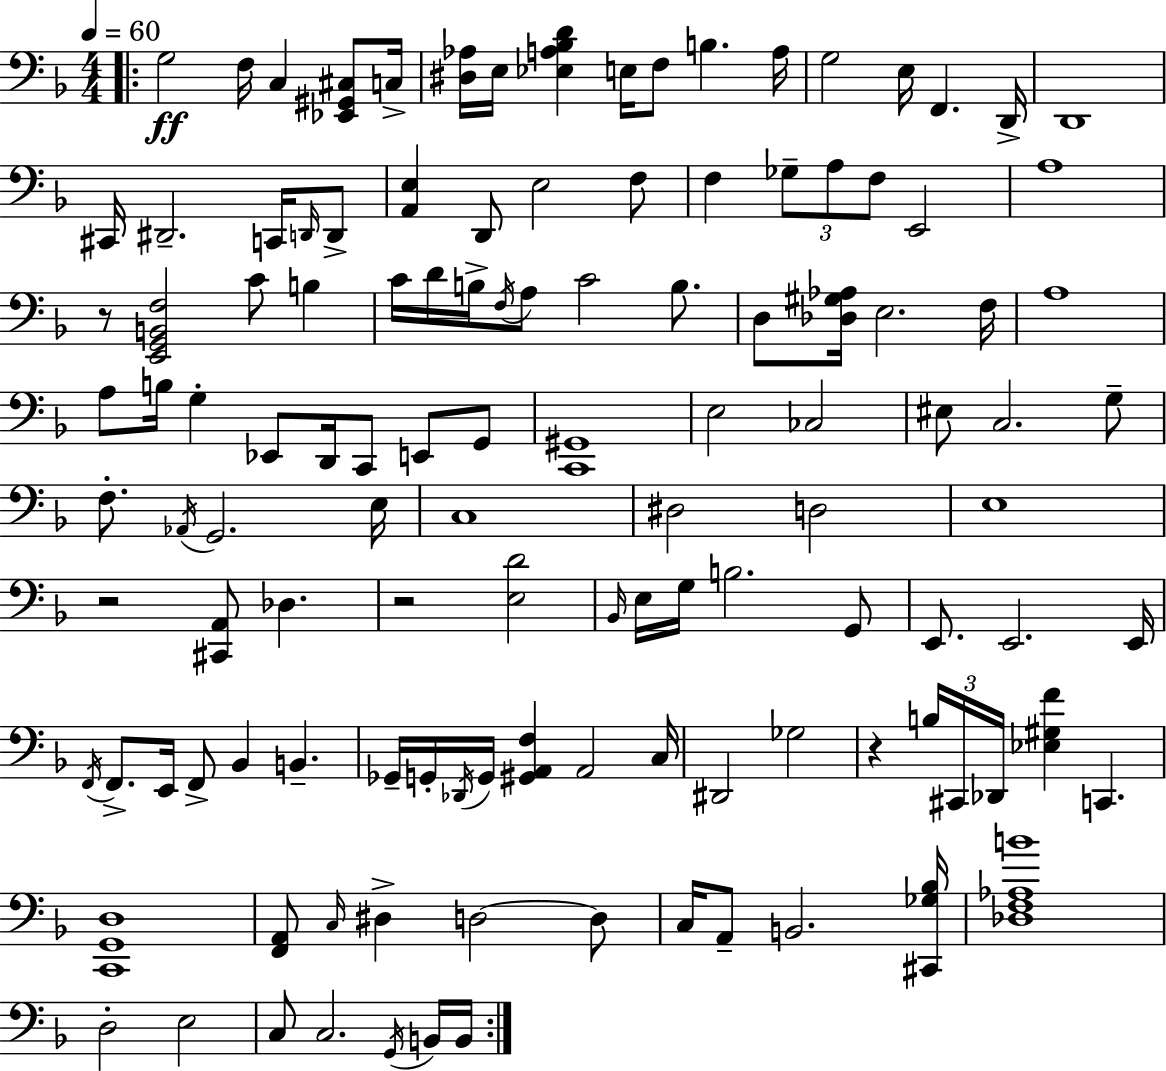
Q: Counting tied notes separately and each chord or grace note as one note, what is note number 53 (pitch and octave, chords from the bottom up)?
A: C2